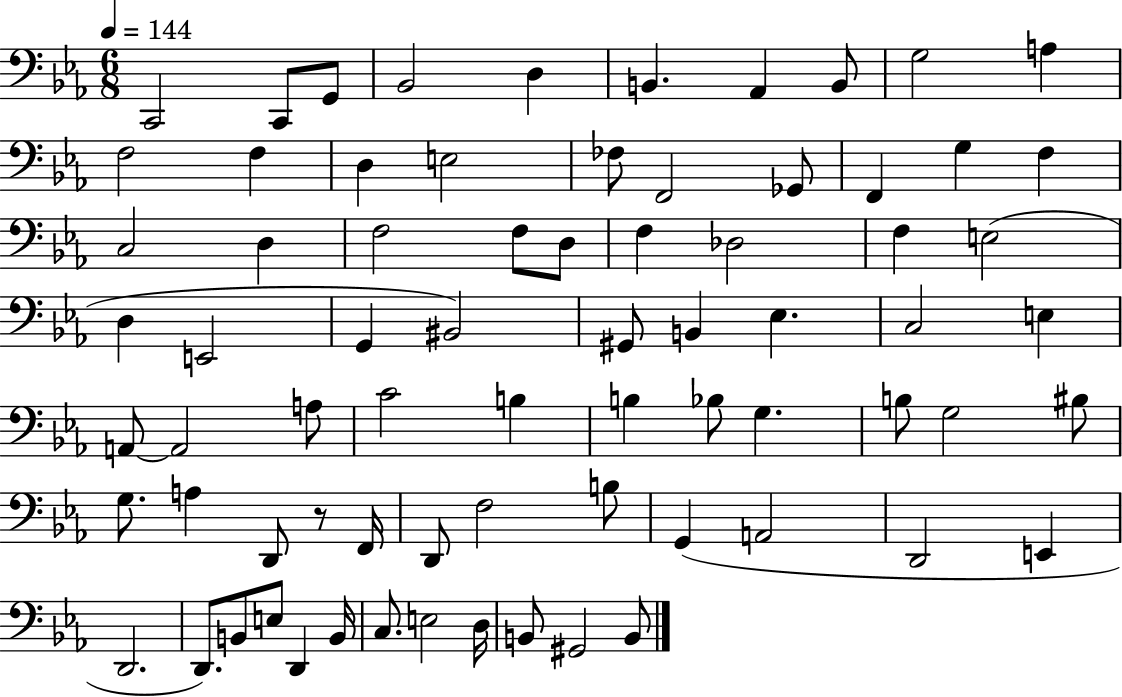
C2/h C2/e G2/e Bb2/h D3/q B2/q. Ab2/q B2/e G3/h A3/q F3/h F3/q D3/q E3/h Fb3/e F2/h Gb2/e F2/q G3/q F3/q C3/h D3/q F3/h F3/e D3/e F3/q Db3/h F3/q E3/h D3/q E2/h G2/q B#2/h G#2/e B2/q Eb3/q. C3/h E3/q A2/e A2/h A3/e C4/h B3/q B3/q Bb3/e G3/q. B3/e G3/h B#3/e G3/e. A3/q D2/e R/e F2/s D2/e F3/h B3/e G2/q A2/h D2/h E2/q D2/h. D2/e. B2/e E3/e D2/q B2/s C3/e. E3/h D3/s B2/e G#2/h B2/e